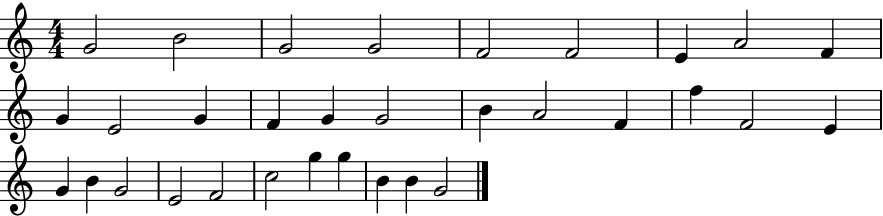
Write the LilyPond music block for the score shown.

{
  \clef treble
  \numericTimeSignature
  \time 4/4
  \key c \major
  g'2 b'2 | g'2 g'2 | f'2 f'2 | e'4 a'2 f'4 | \break g'4 e'2 g'4 | f'4 g'4 g'2 | b'4 a'2 f'4 | f''4 f'2 e'4 | \break g'4 b'4 g'2 | e'2 f'2 | c''2 g''4 g''4 | b'4 b'4 g'2 | \break \bar "|."
}